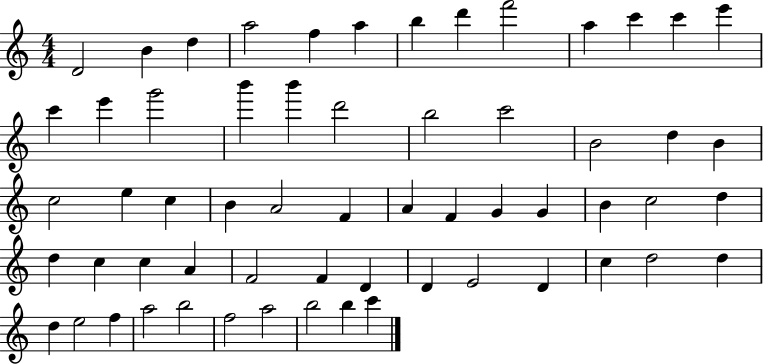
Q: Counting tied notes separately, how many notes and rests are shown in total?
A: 60